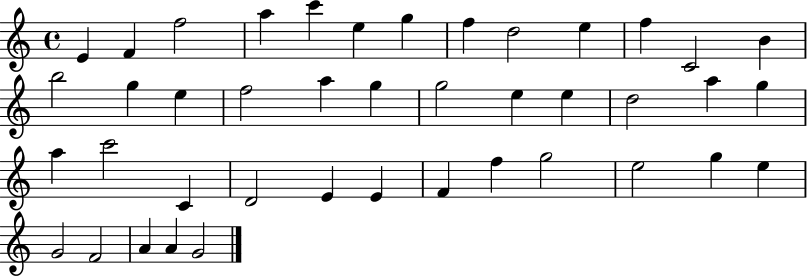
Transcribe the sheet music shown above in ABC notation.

X:1
T:
M:C
L:1/8
K:C
E2 F2 f4 | a2 c'2 e2 g2 | f2 d4 e2 | f2 C4 B2 |
b4 g2 e2 | f4 a2 g2 | g4 e2 e2 | d4 a2 g2 |
a2 c'4 C2 | D4 E2 E2 | F2 f2 g4 | e4 g2 e2 |
G4 F4 | A2 A2 G4 |]